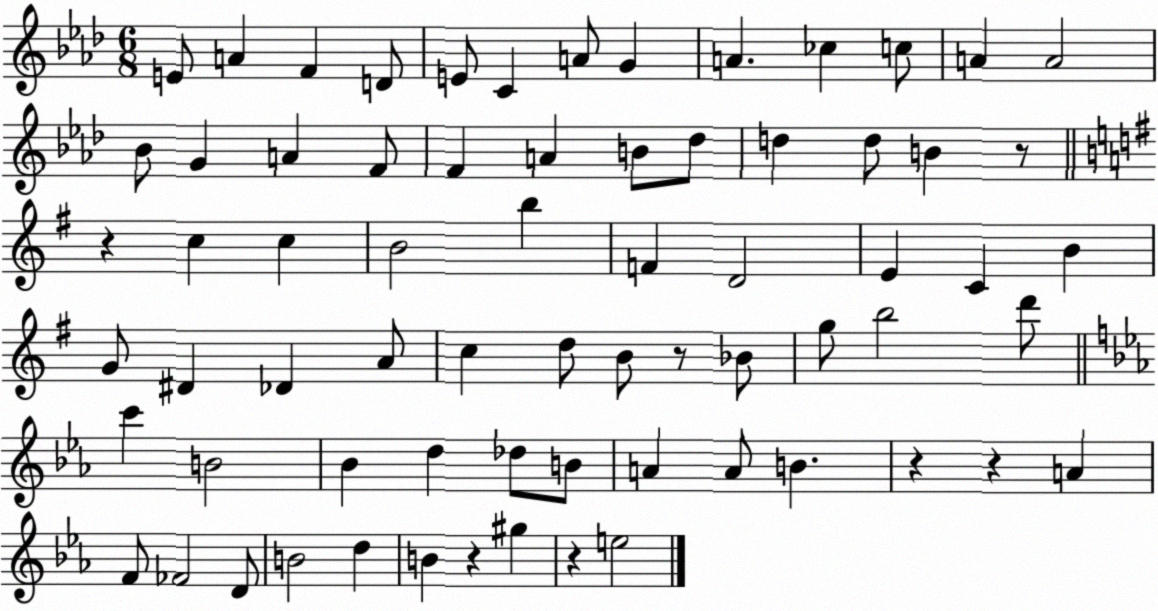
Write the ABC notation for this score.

X:1
T:
M:6/8
L:1/8
K:Ab
=E =A2 F2 =D | =E C2 =A G2 | =A3 _c2 =c | =A2 =A4 |
B G2 =A2 F | F2 =A2 =B d | =d2 =d =B2 z ||
K:G
z2 c2 c2 | B4 b2 | =F2 D4 | E2 C2 B2 |
G ^D2 _D2 A | c2 d B z _B | g b4 d' ||
K:Eb
c'2 =B4 | B2 d2 _d =B | =A2 =A =B3 | z2 z2 =A2 |
F _F4 D | =B4 d2 | =B2 z2 ^g2 | z2 =e4 |]